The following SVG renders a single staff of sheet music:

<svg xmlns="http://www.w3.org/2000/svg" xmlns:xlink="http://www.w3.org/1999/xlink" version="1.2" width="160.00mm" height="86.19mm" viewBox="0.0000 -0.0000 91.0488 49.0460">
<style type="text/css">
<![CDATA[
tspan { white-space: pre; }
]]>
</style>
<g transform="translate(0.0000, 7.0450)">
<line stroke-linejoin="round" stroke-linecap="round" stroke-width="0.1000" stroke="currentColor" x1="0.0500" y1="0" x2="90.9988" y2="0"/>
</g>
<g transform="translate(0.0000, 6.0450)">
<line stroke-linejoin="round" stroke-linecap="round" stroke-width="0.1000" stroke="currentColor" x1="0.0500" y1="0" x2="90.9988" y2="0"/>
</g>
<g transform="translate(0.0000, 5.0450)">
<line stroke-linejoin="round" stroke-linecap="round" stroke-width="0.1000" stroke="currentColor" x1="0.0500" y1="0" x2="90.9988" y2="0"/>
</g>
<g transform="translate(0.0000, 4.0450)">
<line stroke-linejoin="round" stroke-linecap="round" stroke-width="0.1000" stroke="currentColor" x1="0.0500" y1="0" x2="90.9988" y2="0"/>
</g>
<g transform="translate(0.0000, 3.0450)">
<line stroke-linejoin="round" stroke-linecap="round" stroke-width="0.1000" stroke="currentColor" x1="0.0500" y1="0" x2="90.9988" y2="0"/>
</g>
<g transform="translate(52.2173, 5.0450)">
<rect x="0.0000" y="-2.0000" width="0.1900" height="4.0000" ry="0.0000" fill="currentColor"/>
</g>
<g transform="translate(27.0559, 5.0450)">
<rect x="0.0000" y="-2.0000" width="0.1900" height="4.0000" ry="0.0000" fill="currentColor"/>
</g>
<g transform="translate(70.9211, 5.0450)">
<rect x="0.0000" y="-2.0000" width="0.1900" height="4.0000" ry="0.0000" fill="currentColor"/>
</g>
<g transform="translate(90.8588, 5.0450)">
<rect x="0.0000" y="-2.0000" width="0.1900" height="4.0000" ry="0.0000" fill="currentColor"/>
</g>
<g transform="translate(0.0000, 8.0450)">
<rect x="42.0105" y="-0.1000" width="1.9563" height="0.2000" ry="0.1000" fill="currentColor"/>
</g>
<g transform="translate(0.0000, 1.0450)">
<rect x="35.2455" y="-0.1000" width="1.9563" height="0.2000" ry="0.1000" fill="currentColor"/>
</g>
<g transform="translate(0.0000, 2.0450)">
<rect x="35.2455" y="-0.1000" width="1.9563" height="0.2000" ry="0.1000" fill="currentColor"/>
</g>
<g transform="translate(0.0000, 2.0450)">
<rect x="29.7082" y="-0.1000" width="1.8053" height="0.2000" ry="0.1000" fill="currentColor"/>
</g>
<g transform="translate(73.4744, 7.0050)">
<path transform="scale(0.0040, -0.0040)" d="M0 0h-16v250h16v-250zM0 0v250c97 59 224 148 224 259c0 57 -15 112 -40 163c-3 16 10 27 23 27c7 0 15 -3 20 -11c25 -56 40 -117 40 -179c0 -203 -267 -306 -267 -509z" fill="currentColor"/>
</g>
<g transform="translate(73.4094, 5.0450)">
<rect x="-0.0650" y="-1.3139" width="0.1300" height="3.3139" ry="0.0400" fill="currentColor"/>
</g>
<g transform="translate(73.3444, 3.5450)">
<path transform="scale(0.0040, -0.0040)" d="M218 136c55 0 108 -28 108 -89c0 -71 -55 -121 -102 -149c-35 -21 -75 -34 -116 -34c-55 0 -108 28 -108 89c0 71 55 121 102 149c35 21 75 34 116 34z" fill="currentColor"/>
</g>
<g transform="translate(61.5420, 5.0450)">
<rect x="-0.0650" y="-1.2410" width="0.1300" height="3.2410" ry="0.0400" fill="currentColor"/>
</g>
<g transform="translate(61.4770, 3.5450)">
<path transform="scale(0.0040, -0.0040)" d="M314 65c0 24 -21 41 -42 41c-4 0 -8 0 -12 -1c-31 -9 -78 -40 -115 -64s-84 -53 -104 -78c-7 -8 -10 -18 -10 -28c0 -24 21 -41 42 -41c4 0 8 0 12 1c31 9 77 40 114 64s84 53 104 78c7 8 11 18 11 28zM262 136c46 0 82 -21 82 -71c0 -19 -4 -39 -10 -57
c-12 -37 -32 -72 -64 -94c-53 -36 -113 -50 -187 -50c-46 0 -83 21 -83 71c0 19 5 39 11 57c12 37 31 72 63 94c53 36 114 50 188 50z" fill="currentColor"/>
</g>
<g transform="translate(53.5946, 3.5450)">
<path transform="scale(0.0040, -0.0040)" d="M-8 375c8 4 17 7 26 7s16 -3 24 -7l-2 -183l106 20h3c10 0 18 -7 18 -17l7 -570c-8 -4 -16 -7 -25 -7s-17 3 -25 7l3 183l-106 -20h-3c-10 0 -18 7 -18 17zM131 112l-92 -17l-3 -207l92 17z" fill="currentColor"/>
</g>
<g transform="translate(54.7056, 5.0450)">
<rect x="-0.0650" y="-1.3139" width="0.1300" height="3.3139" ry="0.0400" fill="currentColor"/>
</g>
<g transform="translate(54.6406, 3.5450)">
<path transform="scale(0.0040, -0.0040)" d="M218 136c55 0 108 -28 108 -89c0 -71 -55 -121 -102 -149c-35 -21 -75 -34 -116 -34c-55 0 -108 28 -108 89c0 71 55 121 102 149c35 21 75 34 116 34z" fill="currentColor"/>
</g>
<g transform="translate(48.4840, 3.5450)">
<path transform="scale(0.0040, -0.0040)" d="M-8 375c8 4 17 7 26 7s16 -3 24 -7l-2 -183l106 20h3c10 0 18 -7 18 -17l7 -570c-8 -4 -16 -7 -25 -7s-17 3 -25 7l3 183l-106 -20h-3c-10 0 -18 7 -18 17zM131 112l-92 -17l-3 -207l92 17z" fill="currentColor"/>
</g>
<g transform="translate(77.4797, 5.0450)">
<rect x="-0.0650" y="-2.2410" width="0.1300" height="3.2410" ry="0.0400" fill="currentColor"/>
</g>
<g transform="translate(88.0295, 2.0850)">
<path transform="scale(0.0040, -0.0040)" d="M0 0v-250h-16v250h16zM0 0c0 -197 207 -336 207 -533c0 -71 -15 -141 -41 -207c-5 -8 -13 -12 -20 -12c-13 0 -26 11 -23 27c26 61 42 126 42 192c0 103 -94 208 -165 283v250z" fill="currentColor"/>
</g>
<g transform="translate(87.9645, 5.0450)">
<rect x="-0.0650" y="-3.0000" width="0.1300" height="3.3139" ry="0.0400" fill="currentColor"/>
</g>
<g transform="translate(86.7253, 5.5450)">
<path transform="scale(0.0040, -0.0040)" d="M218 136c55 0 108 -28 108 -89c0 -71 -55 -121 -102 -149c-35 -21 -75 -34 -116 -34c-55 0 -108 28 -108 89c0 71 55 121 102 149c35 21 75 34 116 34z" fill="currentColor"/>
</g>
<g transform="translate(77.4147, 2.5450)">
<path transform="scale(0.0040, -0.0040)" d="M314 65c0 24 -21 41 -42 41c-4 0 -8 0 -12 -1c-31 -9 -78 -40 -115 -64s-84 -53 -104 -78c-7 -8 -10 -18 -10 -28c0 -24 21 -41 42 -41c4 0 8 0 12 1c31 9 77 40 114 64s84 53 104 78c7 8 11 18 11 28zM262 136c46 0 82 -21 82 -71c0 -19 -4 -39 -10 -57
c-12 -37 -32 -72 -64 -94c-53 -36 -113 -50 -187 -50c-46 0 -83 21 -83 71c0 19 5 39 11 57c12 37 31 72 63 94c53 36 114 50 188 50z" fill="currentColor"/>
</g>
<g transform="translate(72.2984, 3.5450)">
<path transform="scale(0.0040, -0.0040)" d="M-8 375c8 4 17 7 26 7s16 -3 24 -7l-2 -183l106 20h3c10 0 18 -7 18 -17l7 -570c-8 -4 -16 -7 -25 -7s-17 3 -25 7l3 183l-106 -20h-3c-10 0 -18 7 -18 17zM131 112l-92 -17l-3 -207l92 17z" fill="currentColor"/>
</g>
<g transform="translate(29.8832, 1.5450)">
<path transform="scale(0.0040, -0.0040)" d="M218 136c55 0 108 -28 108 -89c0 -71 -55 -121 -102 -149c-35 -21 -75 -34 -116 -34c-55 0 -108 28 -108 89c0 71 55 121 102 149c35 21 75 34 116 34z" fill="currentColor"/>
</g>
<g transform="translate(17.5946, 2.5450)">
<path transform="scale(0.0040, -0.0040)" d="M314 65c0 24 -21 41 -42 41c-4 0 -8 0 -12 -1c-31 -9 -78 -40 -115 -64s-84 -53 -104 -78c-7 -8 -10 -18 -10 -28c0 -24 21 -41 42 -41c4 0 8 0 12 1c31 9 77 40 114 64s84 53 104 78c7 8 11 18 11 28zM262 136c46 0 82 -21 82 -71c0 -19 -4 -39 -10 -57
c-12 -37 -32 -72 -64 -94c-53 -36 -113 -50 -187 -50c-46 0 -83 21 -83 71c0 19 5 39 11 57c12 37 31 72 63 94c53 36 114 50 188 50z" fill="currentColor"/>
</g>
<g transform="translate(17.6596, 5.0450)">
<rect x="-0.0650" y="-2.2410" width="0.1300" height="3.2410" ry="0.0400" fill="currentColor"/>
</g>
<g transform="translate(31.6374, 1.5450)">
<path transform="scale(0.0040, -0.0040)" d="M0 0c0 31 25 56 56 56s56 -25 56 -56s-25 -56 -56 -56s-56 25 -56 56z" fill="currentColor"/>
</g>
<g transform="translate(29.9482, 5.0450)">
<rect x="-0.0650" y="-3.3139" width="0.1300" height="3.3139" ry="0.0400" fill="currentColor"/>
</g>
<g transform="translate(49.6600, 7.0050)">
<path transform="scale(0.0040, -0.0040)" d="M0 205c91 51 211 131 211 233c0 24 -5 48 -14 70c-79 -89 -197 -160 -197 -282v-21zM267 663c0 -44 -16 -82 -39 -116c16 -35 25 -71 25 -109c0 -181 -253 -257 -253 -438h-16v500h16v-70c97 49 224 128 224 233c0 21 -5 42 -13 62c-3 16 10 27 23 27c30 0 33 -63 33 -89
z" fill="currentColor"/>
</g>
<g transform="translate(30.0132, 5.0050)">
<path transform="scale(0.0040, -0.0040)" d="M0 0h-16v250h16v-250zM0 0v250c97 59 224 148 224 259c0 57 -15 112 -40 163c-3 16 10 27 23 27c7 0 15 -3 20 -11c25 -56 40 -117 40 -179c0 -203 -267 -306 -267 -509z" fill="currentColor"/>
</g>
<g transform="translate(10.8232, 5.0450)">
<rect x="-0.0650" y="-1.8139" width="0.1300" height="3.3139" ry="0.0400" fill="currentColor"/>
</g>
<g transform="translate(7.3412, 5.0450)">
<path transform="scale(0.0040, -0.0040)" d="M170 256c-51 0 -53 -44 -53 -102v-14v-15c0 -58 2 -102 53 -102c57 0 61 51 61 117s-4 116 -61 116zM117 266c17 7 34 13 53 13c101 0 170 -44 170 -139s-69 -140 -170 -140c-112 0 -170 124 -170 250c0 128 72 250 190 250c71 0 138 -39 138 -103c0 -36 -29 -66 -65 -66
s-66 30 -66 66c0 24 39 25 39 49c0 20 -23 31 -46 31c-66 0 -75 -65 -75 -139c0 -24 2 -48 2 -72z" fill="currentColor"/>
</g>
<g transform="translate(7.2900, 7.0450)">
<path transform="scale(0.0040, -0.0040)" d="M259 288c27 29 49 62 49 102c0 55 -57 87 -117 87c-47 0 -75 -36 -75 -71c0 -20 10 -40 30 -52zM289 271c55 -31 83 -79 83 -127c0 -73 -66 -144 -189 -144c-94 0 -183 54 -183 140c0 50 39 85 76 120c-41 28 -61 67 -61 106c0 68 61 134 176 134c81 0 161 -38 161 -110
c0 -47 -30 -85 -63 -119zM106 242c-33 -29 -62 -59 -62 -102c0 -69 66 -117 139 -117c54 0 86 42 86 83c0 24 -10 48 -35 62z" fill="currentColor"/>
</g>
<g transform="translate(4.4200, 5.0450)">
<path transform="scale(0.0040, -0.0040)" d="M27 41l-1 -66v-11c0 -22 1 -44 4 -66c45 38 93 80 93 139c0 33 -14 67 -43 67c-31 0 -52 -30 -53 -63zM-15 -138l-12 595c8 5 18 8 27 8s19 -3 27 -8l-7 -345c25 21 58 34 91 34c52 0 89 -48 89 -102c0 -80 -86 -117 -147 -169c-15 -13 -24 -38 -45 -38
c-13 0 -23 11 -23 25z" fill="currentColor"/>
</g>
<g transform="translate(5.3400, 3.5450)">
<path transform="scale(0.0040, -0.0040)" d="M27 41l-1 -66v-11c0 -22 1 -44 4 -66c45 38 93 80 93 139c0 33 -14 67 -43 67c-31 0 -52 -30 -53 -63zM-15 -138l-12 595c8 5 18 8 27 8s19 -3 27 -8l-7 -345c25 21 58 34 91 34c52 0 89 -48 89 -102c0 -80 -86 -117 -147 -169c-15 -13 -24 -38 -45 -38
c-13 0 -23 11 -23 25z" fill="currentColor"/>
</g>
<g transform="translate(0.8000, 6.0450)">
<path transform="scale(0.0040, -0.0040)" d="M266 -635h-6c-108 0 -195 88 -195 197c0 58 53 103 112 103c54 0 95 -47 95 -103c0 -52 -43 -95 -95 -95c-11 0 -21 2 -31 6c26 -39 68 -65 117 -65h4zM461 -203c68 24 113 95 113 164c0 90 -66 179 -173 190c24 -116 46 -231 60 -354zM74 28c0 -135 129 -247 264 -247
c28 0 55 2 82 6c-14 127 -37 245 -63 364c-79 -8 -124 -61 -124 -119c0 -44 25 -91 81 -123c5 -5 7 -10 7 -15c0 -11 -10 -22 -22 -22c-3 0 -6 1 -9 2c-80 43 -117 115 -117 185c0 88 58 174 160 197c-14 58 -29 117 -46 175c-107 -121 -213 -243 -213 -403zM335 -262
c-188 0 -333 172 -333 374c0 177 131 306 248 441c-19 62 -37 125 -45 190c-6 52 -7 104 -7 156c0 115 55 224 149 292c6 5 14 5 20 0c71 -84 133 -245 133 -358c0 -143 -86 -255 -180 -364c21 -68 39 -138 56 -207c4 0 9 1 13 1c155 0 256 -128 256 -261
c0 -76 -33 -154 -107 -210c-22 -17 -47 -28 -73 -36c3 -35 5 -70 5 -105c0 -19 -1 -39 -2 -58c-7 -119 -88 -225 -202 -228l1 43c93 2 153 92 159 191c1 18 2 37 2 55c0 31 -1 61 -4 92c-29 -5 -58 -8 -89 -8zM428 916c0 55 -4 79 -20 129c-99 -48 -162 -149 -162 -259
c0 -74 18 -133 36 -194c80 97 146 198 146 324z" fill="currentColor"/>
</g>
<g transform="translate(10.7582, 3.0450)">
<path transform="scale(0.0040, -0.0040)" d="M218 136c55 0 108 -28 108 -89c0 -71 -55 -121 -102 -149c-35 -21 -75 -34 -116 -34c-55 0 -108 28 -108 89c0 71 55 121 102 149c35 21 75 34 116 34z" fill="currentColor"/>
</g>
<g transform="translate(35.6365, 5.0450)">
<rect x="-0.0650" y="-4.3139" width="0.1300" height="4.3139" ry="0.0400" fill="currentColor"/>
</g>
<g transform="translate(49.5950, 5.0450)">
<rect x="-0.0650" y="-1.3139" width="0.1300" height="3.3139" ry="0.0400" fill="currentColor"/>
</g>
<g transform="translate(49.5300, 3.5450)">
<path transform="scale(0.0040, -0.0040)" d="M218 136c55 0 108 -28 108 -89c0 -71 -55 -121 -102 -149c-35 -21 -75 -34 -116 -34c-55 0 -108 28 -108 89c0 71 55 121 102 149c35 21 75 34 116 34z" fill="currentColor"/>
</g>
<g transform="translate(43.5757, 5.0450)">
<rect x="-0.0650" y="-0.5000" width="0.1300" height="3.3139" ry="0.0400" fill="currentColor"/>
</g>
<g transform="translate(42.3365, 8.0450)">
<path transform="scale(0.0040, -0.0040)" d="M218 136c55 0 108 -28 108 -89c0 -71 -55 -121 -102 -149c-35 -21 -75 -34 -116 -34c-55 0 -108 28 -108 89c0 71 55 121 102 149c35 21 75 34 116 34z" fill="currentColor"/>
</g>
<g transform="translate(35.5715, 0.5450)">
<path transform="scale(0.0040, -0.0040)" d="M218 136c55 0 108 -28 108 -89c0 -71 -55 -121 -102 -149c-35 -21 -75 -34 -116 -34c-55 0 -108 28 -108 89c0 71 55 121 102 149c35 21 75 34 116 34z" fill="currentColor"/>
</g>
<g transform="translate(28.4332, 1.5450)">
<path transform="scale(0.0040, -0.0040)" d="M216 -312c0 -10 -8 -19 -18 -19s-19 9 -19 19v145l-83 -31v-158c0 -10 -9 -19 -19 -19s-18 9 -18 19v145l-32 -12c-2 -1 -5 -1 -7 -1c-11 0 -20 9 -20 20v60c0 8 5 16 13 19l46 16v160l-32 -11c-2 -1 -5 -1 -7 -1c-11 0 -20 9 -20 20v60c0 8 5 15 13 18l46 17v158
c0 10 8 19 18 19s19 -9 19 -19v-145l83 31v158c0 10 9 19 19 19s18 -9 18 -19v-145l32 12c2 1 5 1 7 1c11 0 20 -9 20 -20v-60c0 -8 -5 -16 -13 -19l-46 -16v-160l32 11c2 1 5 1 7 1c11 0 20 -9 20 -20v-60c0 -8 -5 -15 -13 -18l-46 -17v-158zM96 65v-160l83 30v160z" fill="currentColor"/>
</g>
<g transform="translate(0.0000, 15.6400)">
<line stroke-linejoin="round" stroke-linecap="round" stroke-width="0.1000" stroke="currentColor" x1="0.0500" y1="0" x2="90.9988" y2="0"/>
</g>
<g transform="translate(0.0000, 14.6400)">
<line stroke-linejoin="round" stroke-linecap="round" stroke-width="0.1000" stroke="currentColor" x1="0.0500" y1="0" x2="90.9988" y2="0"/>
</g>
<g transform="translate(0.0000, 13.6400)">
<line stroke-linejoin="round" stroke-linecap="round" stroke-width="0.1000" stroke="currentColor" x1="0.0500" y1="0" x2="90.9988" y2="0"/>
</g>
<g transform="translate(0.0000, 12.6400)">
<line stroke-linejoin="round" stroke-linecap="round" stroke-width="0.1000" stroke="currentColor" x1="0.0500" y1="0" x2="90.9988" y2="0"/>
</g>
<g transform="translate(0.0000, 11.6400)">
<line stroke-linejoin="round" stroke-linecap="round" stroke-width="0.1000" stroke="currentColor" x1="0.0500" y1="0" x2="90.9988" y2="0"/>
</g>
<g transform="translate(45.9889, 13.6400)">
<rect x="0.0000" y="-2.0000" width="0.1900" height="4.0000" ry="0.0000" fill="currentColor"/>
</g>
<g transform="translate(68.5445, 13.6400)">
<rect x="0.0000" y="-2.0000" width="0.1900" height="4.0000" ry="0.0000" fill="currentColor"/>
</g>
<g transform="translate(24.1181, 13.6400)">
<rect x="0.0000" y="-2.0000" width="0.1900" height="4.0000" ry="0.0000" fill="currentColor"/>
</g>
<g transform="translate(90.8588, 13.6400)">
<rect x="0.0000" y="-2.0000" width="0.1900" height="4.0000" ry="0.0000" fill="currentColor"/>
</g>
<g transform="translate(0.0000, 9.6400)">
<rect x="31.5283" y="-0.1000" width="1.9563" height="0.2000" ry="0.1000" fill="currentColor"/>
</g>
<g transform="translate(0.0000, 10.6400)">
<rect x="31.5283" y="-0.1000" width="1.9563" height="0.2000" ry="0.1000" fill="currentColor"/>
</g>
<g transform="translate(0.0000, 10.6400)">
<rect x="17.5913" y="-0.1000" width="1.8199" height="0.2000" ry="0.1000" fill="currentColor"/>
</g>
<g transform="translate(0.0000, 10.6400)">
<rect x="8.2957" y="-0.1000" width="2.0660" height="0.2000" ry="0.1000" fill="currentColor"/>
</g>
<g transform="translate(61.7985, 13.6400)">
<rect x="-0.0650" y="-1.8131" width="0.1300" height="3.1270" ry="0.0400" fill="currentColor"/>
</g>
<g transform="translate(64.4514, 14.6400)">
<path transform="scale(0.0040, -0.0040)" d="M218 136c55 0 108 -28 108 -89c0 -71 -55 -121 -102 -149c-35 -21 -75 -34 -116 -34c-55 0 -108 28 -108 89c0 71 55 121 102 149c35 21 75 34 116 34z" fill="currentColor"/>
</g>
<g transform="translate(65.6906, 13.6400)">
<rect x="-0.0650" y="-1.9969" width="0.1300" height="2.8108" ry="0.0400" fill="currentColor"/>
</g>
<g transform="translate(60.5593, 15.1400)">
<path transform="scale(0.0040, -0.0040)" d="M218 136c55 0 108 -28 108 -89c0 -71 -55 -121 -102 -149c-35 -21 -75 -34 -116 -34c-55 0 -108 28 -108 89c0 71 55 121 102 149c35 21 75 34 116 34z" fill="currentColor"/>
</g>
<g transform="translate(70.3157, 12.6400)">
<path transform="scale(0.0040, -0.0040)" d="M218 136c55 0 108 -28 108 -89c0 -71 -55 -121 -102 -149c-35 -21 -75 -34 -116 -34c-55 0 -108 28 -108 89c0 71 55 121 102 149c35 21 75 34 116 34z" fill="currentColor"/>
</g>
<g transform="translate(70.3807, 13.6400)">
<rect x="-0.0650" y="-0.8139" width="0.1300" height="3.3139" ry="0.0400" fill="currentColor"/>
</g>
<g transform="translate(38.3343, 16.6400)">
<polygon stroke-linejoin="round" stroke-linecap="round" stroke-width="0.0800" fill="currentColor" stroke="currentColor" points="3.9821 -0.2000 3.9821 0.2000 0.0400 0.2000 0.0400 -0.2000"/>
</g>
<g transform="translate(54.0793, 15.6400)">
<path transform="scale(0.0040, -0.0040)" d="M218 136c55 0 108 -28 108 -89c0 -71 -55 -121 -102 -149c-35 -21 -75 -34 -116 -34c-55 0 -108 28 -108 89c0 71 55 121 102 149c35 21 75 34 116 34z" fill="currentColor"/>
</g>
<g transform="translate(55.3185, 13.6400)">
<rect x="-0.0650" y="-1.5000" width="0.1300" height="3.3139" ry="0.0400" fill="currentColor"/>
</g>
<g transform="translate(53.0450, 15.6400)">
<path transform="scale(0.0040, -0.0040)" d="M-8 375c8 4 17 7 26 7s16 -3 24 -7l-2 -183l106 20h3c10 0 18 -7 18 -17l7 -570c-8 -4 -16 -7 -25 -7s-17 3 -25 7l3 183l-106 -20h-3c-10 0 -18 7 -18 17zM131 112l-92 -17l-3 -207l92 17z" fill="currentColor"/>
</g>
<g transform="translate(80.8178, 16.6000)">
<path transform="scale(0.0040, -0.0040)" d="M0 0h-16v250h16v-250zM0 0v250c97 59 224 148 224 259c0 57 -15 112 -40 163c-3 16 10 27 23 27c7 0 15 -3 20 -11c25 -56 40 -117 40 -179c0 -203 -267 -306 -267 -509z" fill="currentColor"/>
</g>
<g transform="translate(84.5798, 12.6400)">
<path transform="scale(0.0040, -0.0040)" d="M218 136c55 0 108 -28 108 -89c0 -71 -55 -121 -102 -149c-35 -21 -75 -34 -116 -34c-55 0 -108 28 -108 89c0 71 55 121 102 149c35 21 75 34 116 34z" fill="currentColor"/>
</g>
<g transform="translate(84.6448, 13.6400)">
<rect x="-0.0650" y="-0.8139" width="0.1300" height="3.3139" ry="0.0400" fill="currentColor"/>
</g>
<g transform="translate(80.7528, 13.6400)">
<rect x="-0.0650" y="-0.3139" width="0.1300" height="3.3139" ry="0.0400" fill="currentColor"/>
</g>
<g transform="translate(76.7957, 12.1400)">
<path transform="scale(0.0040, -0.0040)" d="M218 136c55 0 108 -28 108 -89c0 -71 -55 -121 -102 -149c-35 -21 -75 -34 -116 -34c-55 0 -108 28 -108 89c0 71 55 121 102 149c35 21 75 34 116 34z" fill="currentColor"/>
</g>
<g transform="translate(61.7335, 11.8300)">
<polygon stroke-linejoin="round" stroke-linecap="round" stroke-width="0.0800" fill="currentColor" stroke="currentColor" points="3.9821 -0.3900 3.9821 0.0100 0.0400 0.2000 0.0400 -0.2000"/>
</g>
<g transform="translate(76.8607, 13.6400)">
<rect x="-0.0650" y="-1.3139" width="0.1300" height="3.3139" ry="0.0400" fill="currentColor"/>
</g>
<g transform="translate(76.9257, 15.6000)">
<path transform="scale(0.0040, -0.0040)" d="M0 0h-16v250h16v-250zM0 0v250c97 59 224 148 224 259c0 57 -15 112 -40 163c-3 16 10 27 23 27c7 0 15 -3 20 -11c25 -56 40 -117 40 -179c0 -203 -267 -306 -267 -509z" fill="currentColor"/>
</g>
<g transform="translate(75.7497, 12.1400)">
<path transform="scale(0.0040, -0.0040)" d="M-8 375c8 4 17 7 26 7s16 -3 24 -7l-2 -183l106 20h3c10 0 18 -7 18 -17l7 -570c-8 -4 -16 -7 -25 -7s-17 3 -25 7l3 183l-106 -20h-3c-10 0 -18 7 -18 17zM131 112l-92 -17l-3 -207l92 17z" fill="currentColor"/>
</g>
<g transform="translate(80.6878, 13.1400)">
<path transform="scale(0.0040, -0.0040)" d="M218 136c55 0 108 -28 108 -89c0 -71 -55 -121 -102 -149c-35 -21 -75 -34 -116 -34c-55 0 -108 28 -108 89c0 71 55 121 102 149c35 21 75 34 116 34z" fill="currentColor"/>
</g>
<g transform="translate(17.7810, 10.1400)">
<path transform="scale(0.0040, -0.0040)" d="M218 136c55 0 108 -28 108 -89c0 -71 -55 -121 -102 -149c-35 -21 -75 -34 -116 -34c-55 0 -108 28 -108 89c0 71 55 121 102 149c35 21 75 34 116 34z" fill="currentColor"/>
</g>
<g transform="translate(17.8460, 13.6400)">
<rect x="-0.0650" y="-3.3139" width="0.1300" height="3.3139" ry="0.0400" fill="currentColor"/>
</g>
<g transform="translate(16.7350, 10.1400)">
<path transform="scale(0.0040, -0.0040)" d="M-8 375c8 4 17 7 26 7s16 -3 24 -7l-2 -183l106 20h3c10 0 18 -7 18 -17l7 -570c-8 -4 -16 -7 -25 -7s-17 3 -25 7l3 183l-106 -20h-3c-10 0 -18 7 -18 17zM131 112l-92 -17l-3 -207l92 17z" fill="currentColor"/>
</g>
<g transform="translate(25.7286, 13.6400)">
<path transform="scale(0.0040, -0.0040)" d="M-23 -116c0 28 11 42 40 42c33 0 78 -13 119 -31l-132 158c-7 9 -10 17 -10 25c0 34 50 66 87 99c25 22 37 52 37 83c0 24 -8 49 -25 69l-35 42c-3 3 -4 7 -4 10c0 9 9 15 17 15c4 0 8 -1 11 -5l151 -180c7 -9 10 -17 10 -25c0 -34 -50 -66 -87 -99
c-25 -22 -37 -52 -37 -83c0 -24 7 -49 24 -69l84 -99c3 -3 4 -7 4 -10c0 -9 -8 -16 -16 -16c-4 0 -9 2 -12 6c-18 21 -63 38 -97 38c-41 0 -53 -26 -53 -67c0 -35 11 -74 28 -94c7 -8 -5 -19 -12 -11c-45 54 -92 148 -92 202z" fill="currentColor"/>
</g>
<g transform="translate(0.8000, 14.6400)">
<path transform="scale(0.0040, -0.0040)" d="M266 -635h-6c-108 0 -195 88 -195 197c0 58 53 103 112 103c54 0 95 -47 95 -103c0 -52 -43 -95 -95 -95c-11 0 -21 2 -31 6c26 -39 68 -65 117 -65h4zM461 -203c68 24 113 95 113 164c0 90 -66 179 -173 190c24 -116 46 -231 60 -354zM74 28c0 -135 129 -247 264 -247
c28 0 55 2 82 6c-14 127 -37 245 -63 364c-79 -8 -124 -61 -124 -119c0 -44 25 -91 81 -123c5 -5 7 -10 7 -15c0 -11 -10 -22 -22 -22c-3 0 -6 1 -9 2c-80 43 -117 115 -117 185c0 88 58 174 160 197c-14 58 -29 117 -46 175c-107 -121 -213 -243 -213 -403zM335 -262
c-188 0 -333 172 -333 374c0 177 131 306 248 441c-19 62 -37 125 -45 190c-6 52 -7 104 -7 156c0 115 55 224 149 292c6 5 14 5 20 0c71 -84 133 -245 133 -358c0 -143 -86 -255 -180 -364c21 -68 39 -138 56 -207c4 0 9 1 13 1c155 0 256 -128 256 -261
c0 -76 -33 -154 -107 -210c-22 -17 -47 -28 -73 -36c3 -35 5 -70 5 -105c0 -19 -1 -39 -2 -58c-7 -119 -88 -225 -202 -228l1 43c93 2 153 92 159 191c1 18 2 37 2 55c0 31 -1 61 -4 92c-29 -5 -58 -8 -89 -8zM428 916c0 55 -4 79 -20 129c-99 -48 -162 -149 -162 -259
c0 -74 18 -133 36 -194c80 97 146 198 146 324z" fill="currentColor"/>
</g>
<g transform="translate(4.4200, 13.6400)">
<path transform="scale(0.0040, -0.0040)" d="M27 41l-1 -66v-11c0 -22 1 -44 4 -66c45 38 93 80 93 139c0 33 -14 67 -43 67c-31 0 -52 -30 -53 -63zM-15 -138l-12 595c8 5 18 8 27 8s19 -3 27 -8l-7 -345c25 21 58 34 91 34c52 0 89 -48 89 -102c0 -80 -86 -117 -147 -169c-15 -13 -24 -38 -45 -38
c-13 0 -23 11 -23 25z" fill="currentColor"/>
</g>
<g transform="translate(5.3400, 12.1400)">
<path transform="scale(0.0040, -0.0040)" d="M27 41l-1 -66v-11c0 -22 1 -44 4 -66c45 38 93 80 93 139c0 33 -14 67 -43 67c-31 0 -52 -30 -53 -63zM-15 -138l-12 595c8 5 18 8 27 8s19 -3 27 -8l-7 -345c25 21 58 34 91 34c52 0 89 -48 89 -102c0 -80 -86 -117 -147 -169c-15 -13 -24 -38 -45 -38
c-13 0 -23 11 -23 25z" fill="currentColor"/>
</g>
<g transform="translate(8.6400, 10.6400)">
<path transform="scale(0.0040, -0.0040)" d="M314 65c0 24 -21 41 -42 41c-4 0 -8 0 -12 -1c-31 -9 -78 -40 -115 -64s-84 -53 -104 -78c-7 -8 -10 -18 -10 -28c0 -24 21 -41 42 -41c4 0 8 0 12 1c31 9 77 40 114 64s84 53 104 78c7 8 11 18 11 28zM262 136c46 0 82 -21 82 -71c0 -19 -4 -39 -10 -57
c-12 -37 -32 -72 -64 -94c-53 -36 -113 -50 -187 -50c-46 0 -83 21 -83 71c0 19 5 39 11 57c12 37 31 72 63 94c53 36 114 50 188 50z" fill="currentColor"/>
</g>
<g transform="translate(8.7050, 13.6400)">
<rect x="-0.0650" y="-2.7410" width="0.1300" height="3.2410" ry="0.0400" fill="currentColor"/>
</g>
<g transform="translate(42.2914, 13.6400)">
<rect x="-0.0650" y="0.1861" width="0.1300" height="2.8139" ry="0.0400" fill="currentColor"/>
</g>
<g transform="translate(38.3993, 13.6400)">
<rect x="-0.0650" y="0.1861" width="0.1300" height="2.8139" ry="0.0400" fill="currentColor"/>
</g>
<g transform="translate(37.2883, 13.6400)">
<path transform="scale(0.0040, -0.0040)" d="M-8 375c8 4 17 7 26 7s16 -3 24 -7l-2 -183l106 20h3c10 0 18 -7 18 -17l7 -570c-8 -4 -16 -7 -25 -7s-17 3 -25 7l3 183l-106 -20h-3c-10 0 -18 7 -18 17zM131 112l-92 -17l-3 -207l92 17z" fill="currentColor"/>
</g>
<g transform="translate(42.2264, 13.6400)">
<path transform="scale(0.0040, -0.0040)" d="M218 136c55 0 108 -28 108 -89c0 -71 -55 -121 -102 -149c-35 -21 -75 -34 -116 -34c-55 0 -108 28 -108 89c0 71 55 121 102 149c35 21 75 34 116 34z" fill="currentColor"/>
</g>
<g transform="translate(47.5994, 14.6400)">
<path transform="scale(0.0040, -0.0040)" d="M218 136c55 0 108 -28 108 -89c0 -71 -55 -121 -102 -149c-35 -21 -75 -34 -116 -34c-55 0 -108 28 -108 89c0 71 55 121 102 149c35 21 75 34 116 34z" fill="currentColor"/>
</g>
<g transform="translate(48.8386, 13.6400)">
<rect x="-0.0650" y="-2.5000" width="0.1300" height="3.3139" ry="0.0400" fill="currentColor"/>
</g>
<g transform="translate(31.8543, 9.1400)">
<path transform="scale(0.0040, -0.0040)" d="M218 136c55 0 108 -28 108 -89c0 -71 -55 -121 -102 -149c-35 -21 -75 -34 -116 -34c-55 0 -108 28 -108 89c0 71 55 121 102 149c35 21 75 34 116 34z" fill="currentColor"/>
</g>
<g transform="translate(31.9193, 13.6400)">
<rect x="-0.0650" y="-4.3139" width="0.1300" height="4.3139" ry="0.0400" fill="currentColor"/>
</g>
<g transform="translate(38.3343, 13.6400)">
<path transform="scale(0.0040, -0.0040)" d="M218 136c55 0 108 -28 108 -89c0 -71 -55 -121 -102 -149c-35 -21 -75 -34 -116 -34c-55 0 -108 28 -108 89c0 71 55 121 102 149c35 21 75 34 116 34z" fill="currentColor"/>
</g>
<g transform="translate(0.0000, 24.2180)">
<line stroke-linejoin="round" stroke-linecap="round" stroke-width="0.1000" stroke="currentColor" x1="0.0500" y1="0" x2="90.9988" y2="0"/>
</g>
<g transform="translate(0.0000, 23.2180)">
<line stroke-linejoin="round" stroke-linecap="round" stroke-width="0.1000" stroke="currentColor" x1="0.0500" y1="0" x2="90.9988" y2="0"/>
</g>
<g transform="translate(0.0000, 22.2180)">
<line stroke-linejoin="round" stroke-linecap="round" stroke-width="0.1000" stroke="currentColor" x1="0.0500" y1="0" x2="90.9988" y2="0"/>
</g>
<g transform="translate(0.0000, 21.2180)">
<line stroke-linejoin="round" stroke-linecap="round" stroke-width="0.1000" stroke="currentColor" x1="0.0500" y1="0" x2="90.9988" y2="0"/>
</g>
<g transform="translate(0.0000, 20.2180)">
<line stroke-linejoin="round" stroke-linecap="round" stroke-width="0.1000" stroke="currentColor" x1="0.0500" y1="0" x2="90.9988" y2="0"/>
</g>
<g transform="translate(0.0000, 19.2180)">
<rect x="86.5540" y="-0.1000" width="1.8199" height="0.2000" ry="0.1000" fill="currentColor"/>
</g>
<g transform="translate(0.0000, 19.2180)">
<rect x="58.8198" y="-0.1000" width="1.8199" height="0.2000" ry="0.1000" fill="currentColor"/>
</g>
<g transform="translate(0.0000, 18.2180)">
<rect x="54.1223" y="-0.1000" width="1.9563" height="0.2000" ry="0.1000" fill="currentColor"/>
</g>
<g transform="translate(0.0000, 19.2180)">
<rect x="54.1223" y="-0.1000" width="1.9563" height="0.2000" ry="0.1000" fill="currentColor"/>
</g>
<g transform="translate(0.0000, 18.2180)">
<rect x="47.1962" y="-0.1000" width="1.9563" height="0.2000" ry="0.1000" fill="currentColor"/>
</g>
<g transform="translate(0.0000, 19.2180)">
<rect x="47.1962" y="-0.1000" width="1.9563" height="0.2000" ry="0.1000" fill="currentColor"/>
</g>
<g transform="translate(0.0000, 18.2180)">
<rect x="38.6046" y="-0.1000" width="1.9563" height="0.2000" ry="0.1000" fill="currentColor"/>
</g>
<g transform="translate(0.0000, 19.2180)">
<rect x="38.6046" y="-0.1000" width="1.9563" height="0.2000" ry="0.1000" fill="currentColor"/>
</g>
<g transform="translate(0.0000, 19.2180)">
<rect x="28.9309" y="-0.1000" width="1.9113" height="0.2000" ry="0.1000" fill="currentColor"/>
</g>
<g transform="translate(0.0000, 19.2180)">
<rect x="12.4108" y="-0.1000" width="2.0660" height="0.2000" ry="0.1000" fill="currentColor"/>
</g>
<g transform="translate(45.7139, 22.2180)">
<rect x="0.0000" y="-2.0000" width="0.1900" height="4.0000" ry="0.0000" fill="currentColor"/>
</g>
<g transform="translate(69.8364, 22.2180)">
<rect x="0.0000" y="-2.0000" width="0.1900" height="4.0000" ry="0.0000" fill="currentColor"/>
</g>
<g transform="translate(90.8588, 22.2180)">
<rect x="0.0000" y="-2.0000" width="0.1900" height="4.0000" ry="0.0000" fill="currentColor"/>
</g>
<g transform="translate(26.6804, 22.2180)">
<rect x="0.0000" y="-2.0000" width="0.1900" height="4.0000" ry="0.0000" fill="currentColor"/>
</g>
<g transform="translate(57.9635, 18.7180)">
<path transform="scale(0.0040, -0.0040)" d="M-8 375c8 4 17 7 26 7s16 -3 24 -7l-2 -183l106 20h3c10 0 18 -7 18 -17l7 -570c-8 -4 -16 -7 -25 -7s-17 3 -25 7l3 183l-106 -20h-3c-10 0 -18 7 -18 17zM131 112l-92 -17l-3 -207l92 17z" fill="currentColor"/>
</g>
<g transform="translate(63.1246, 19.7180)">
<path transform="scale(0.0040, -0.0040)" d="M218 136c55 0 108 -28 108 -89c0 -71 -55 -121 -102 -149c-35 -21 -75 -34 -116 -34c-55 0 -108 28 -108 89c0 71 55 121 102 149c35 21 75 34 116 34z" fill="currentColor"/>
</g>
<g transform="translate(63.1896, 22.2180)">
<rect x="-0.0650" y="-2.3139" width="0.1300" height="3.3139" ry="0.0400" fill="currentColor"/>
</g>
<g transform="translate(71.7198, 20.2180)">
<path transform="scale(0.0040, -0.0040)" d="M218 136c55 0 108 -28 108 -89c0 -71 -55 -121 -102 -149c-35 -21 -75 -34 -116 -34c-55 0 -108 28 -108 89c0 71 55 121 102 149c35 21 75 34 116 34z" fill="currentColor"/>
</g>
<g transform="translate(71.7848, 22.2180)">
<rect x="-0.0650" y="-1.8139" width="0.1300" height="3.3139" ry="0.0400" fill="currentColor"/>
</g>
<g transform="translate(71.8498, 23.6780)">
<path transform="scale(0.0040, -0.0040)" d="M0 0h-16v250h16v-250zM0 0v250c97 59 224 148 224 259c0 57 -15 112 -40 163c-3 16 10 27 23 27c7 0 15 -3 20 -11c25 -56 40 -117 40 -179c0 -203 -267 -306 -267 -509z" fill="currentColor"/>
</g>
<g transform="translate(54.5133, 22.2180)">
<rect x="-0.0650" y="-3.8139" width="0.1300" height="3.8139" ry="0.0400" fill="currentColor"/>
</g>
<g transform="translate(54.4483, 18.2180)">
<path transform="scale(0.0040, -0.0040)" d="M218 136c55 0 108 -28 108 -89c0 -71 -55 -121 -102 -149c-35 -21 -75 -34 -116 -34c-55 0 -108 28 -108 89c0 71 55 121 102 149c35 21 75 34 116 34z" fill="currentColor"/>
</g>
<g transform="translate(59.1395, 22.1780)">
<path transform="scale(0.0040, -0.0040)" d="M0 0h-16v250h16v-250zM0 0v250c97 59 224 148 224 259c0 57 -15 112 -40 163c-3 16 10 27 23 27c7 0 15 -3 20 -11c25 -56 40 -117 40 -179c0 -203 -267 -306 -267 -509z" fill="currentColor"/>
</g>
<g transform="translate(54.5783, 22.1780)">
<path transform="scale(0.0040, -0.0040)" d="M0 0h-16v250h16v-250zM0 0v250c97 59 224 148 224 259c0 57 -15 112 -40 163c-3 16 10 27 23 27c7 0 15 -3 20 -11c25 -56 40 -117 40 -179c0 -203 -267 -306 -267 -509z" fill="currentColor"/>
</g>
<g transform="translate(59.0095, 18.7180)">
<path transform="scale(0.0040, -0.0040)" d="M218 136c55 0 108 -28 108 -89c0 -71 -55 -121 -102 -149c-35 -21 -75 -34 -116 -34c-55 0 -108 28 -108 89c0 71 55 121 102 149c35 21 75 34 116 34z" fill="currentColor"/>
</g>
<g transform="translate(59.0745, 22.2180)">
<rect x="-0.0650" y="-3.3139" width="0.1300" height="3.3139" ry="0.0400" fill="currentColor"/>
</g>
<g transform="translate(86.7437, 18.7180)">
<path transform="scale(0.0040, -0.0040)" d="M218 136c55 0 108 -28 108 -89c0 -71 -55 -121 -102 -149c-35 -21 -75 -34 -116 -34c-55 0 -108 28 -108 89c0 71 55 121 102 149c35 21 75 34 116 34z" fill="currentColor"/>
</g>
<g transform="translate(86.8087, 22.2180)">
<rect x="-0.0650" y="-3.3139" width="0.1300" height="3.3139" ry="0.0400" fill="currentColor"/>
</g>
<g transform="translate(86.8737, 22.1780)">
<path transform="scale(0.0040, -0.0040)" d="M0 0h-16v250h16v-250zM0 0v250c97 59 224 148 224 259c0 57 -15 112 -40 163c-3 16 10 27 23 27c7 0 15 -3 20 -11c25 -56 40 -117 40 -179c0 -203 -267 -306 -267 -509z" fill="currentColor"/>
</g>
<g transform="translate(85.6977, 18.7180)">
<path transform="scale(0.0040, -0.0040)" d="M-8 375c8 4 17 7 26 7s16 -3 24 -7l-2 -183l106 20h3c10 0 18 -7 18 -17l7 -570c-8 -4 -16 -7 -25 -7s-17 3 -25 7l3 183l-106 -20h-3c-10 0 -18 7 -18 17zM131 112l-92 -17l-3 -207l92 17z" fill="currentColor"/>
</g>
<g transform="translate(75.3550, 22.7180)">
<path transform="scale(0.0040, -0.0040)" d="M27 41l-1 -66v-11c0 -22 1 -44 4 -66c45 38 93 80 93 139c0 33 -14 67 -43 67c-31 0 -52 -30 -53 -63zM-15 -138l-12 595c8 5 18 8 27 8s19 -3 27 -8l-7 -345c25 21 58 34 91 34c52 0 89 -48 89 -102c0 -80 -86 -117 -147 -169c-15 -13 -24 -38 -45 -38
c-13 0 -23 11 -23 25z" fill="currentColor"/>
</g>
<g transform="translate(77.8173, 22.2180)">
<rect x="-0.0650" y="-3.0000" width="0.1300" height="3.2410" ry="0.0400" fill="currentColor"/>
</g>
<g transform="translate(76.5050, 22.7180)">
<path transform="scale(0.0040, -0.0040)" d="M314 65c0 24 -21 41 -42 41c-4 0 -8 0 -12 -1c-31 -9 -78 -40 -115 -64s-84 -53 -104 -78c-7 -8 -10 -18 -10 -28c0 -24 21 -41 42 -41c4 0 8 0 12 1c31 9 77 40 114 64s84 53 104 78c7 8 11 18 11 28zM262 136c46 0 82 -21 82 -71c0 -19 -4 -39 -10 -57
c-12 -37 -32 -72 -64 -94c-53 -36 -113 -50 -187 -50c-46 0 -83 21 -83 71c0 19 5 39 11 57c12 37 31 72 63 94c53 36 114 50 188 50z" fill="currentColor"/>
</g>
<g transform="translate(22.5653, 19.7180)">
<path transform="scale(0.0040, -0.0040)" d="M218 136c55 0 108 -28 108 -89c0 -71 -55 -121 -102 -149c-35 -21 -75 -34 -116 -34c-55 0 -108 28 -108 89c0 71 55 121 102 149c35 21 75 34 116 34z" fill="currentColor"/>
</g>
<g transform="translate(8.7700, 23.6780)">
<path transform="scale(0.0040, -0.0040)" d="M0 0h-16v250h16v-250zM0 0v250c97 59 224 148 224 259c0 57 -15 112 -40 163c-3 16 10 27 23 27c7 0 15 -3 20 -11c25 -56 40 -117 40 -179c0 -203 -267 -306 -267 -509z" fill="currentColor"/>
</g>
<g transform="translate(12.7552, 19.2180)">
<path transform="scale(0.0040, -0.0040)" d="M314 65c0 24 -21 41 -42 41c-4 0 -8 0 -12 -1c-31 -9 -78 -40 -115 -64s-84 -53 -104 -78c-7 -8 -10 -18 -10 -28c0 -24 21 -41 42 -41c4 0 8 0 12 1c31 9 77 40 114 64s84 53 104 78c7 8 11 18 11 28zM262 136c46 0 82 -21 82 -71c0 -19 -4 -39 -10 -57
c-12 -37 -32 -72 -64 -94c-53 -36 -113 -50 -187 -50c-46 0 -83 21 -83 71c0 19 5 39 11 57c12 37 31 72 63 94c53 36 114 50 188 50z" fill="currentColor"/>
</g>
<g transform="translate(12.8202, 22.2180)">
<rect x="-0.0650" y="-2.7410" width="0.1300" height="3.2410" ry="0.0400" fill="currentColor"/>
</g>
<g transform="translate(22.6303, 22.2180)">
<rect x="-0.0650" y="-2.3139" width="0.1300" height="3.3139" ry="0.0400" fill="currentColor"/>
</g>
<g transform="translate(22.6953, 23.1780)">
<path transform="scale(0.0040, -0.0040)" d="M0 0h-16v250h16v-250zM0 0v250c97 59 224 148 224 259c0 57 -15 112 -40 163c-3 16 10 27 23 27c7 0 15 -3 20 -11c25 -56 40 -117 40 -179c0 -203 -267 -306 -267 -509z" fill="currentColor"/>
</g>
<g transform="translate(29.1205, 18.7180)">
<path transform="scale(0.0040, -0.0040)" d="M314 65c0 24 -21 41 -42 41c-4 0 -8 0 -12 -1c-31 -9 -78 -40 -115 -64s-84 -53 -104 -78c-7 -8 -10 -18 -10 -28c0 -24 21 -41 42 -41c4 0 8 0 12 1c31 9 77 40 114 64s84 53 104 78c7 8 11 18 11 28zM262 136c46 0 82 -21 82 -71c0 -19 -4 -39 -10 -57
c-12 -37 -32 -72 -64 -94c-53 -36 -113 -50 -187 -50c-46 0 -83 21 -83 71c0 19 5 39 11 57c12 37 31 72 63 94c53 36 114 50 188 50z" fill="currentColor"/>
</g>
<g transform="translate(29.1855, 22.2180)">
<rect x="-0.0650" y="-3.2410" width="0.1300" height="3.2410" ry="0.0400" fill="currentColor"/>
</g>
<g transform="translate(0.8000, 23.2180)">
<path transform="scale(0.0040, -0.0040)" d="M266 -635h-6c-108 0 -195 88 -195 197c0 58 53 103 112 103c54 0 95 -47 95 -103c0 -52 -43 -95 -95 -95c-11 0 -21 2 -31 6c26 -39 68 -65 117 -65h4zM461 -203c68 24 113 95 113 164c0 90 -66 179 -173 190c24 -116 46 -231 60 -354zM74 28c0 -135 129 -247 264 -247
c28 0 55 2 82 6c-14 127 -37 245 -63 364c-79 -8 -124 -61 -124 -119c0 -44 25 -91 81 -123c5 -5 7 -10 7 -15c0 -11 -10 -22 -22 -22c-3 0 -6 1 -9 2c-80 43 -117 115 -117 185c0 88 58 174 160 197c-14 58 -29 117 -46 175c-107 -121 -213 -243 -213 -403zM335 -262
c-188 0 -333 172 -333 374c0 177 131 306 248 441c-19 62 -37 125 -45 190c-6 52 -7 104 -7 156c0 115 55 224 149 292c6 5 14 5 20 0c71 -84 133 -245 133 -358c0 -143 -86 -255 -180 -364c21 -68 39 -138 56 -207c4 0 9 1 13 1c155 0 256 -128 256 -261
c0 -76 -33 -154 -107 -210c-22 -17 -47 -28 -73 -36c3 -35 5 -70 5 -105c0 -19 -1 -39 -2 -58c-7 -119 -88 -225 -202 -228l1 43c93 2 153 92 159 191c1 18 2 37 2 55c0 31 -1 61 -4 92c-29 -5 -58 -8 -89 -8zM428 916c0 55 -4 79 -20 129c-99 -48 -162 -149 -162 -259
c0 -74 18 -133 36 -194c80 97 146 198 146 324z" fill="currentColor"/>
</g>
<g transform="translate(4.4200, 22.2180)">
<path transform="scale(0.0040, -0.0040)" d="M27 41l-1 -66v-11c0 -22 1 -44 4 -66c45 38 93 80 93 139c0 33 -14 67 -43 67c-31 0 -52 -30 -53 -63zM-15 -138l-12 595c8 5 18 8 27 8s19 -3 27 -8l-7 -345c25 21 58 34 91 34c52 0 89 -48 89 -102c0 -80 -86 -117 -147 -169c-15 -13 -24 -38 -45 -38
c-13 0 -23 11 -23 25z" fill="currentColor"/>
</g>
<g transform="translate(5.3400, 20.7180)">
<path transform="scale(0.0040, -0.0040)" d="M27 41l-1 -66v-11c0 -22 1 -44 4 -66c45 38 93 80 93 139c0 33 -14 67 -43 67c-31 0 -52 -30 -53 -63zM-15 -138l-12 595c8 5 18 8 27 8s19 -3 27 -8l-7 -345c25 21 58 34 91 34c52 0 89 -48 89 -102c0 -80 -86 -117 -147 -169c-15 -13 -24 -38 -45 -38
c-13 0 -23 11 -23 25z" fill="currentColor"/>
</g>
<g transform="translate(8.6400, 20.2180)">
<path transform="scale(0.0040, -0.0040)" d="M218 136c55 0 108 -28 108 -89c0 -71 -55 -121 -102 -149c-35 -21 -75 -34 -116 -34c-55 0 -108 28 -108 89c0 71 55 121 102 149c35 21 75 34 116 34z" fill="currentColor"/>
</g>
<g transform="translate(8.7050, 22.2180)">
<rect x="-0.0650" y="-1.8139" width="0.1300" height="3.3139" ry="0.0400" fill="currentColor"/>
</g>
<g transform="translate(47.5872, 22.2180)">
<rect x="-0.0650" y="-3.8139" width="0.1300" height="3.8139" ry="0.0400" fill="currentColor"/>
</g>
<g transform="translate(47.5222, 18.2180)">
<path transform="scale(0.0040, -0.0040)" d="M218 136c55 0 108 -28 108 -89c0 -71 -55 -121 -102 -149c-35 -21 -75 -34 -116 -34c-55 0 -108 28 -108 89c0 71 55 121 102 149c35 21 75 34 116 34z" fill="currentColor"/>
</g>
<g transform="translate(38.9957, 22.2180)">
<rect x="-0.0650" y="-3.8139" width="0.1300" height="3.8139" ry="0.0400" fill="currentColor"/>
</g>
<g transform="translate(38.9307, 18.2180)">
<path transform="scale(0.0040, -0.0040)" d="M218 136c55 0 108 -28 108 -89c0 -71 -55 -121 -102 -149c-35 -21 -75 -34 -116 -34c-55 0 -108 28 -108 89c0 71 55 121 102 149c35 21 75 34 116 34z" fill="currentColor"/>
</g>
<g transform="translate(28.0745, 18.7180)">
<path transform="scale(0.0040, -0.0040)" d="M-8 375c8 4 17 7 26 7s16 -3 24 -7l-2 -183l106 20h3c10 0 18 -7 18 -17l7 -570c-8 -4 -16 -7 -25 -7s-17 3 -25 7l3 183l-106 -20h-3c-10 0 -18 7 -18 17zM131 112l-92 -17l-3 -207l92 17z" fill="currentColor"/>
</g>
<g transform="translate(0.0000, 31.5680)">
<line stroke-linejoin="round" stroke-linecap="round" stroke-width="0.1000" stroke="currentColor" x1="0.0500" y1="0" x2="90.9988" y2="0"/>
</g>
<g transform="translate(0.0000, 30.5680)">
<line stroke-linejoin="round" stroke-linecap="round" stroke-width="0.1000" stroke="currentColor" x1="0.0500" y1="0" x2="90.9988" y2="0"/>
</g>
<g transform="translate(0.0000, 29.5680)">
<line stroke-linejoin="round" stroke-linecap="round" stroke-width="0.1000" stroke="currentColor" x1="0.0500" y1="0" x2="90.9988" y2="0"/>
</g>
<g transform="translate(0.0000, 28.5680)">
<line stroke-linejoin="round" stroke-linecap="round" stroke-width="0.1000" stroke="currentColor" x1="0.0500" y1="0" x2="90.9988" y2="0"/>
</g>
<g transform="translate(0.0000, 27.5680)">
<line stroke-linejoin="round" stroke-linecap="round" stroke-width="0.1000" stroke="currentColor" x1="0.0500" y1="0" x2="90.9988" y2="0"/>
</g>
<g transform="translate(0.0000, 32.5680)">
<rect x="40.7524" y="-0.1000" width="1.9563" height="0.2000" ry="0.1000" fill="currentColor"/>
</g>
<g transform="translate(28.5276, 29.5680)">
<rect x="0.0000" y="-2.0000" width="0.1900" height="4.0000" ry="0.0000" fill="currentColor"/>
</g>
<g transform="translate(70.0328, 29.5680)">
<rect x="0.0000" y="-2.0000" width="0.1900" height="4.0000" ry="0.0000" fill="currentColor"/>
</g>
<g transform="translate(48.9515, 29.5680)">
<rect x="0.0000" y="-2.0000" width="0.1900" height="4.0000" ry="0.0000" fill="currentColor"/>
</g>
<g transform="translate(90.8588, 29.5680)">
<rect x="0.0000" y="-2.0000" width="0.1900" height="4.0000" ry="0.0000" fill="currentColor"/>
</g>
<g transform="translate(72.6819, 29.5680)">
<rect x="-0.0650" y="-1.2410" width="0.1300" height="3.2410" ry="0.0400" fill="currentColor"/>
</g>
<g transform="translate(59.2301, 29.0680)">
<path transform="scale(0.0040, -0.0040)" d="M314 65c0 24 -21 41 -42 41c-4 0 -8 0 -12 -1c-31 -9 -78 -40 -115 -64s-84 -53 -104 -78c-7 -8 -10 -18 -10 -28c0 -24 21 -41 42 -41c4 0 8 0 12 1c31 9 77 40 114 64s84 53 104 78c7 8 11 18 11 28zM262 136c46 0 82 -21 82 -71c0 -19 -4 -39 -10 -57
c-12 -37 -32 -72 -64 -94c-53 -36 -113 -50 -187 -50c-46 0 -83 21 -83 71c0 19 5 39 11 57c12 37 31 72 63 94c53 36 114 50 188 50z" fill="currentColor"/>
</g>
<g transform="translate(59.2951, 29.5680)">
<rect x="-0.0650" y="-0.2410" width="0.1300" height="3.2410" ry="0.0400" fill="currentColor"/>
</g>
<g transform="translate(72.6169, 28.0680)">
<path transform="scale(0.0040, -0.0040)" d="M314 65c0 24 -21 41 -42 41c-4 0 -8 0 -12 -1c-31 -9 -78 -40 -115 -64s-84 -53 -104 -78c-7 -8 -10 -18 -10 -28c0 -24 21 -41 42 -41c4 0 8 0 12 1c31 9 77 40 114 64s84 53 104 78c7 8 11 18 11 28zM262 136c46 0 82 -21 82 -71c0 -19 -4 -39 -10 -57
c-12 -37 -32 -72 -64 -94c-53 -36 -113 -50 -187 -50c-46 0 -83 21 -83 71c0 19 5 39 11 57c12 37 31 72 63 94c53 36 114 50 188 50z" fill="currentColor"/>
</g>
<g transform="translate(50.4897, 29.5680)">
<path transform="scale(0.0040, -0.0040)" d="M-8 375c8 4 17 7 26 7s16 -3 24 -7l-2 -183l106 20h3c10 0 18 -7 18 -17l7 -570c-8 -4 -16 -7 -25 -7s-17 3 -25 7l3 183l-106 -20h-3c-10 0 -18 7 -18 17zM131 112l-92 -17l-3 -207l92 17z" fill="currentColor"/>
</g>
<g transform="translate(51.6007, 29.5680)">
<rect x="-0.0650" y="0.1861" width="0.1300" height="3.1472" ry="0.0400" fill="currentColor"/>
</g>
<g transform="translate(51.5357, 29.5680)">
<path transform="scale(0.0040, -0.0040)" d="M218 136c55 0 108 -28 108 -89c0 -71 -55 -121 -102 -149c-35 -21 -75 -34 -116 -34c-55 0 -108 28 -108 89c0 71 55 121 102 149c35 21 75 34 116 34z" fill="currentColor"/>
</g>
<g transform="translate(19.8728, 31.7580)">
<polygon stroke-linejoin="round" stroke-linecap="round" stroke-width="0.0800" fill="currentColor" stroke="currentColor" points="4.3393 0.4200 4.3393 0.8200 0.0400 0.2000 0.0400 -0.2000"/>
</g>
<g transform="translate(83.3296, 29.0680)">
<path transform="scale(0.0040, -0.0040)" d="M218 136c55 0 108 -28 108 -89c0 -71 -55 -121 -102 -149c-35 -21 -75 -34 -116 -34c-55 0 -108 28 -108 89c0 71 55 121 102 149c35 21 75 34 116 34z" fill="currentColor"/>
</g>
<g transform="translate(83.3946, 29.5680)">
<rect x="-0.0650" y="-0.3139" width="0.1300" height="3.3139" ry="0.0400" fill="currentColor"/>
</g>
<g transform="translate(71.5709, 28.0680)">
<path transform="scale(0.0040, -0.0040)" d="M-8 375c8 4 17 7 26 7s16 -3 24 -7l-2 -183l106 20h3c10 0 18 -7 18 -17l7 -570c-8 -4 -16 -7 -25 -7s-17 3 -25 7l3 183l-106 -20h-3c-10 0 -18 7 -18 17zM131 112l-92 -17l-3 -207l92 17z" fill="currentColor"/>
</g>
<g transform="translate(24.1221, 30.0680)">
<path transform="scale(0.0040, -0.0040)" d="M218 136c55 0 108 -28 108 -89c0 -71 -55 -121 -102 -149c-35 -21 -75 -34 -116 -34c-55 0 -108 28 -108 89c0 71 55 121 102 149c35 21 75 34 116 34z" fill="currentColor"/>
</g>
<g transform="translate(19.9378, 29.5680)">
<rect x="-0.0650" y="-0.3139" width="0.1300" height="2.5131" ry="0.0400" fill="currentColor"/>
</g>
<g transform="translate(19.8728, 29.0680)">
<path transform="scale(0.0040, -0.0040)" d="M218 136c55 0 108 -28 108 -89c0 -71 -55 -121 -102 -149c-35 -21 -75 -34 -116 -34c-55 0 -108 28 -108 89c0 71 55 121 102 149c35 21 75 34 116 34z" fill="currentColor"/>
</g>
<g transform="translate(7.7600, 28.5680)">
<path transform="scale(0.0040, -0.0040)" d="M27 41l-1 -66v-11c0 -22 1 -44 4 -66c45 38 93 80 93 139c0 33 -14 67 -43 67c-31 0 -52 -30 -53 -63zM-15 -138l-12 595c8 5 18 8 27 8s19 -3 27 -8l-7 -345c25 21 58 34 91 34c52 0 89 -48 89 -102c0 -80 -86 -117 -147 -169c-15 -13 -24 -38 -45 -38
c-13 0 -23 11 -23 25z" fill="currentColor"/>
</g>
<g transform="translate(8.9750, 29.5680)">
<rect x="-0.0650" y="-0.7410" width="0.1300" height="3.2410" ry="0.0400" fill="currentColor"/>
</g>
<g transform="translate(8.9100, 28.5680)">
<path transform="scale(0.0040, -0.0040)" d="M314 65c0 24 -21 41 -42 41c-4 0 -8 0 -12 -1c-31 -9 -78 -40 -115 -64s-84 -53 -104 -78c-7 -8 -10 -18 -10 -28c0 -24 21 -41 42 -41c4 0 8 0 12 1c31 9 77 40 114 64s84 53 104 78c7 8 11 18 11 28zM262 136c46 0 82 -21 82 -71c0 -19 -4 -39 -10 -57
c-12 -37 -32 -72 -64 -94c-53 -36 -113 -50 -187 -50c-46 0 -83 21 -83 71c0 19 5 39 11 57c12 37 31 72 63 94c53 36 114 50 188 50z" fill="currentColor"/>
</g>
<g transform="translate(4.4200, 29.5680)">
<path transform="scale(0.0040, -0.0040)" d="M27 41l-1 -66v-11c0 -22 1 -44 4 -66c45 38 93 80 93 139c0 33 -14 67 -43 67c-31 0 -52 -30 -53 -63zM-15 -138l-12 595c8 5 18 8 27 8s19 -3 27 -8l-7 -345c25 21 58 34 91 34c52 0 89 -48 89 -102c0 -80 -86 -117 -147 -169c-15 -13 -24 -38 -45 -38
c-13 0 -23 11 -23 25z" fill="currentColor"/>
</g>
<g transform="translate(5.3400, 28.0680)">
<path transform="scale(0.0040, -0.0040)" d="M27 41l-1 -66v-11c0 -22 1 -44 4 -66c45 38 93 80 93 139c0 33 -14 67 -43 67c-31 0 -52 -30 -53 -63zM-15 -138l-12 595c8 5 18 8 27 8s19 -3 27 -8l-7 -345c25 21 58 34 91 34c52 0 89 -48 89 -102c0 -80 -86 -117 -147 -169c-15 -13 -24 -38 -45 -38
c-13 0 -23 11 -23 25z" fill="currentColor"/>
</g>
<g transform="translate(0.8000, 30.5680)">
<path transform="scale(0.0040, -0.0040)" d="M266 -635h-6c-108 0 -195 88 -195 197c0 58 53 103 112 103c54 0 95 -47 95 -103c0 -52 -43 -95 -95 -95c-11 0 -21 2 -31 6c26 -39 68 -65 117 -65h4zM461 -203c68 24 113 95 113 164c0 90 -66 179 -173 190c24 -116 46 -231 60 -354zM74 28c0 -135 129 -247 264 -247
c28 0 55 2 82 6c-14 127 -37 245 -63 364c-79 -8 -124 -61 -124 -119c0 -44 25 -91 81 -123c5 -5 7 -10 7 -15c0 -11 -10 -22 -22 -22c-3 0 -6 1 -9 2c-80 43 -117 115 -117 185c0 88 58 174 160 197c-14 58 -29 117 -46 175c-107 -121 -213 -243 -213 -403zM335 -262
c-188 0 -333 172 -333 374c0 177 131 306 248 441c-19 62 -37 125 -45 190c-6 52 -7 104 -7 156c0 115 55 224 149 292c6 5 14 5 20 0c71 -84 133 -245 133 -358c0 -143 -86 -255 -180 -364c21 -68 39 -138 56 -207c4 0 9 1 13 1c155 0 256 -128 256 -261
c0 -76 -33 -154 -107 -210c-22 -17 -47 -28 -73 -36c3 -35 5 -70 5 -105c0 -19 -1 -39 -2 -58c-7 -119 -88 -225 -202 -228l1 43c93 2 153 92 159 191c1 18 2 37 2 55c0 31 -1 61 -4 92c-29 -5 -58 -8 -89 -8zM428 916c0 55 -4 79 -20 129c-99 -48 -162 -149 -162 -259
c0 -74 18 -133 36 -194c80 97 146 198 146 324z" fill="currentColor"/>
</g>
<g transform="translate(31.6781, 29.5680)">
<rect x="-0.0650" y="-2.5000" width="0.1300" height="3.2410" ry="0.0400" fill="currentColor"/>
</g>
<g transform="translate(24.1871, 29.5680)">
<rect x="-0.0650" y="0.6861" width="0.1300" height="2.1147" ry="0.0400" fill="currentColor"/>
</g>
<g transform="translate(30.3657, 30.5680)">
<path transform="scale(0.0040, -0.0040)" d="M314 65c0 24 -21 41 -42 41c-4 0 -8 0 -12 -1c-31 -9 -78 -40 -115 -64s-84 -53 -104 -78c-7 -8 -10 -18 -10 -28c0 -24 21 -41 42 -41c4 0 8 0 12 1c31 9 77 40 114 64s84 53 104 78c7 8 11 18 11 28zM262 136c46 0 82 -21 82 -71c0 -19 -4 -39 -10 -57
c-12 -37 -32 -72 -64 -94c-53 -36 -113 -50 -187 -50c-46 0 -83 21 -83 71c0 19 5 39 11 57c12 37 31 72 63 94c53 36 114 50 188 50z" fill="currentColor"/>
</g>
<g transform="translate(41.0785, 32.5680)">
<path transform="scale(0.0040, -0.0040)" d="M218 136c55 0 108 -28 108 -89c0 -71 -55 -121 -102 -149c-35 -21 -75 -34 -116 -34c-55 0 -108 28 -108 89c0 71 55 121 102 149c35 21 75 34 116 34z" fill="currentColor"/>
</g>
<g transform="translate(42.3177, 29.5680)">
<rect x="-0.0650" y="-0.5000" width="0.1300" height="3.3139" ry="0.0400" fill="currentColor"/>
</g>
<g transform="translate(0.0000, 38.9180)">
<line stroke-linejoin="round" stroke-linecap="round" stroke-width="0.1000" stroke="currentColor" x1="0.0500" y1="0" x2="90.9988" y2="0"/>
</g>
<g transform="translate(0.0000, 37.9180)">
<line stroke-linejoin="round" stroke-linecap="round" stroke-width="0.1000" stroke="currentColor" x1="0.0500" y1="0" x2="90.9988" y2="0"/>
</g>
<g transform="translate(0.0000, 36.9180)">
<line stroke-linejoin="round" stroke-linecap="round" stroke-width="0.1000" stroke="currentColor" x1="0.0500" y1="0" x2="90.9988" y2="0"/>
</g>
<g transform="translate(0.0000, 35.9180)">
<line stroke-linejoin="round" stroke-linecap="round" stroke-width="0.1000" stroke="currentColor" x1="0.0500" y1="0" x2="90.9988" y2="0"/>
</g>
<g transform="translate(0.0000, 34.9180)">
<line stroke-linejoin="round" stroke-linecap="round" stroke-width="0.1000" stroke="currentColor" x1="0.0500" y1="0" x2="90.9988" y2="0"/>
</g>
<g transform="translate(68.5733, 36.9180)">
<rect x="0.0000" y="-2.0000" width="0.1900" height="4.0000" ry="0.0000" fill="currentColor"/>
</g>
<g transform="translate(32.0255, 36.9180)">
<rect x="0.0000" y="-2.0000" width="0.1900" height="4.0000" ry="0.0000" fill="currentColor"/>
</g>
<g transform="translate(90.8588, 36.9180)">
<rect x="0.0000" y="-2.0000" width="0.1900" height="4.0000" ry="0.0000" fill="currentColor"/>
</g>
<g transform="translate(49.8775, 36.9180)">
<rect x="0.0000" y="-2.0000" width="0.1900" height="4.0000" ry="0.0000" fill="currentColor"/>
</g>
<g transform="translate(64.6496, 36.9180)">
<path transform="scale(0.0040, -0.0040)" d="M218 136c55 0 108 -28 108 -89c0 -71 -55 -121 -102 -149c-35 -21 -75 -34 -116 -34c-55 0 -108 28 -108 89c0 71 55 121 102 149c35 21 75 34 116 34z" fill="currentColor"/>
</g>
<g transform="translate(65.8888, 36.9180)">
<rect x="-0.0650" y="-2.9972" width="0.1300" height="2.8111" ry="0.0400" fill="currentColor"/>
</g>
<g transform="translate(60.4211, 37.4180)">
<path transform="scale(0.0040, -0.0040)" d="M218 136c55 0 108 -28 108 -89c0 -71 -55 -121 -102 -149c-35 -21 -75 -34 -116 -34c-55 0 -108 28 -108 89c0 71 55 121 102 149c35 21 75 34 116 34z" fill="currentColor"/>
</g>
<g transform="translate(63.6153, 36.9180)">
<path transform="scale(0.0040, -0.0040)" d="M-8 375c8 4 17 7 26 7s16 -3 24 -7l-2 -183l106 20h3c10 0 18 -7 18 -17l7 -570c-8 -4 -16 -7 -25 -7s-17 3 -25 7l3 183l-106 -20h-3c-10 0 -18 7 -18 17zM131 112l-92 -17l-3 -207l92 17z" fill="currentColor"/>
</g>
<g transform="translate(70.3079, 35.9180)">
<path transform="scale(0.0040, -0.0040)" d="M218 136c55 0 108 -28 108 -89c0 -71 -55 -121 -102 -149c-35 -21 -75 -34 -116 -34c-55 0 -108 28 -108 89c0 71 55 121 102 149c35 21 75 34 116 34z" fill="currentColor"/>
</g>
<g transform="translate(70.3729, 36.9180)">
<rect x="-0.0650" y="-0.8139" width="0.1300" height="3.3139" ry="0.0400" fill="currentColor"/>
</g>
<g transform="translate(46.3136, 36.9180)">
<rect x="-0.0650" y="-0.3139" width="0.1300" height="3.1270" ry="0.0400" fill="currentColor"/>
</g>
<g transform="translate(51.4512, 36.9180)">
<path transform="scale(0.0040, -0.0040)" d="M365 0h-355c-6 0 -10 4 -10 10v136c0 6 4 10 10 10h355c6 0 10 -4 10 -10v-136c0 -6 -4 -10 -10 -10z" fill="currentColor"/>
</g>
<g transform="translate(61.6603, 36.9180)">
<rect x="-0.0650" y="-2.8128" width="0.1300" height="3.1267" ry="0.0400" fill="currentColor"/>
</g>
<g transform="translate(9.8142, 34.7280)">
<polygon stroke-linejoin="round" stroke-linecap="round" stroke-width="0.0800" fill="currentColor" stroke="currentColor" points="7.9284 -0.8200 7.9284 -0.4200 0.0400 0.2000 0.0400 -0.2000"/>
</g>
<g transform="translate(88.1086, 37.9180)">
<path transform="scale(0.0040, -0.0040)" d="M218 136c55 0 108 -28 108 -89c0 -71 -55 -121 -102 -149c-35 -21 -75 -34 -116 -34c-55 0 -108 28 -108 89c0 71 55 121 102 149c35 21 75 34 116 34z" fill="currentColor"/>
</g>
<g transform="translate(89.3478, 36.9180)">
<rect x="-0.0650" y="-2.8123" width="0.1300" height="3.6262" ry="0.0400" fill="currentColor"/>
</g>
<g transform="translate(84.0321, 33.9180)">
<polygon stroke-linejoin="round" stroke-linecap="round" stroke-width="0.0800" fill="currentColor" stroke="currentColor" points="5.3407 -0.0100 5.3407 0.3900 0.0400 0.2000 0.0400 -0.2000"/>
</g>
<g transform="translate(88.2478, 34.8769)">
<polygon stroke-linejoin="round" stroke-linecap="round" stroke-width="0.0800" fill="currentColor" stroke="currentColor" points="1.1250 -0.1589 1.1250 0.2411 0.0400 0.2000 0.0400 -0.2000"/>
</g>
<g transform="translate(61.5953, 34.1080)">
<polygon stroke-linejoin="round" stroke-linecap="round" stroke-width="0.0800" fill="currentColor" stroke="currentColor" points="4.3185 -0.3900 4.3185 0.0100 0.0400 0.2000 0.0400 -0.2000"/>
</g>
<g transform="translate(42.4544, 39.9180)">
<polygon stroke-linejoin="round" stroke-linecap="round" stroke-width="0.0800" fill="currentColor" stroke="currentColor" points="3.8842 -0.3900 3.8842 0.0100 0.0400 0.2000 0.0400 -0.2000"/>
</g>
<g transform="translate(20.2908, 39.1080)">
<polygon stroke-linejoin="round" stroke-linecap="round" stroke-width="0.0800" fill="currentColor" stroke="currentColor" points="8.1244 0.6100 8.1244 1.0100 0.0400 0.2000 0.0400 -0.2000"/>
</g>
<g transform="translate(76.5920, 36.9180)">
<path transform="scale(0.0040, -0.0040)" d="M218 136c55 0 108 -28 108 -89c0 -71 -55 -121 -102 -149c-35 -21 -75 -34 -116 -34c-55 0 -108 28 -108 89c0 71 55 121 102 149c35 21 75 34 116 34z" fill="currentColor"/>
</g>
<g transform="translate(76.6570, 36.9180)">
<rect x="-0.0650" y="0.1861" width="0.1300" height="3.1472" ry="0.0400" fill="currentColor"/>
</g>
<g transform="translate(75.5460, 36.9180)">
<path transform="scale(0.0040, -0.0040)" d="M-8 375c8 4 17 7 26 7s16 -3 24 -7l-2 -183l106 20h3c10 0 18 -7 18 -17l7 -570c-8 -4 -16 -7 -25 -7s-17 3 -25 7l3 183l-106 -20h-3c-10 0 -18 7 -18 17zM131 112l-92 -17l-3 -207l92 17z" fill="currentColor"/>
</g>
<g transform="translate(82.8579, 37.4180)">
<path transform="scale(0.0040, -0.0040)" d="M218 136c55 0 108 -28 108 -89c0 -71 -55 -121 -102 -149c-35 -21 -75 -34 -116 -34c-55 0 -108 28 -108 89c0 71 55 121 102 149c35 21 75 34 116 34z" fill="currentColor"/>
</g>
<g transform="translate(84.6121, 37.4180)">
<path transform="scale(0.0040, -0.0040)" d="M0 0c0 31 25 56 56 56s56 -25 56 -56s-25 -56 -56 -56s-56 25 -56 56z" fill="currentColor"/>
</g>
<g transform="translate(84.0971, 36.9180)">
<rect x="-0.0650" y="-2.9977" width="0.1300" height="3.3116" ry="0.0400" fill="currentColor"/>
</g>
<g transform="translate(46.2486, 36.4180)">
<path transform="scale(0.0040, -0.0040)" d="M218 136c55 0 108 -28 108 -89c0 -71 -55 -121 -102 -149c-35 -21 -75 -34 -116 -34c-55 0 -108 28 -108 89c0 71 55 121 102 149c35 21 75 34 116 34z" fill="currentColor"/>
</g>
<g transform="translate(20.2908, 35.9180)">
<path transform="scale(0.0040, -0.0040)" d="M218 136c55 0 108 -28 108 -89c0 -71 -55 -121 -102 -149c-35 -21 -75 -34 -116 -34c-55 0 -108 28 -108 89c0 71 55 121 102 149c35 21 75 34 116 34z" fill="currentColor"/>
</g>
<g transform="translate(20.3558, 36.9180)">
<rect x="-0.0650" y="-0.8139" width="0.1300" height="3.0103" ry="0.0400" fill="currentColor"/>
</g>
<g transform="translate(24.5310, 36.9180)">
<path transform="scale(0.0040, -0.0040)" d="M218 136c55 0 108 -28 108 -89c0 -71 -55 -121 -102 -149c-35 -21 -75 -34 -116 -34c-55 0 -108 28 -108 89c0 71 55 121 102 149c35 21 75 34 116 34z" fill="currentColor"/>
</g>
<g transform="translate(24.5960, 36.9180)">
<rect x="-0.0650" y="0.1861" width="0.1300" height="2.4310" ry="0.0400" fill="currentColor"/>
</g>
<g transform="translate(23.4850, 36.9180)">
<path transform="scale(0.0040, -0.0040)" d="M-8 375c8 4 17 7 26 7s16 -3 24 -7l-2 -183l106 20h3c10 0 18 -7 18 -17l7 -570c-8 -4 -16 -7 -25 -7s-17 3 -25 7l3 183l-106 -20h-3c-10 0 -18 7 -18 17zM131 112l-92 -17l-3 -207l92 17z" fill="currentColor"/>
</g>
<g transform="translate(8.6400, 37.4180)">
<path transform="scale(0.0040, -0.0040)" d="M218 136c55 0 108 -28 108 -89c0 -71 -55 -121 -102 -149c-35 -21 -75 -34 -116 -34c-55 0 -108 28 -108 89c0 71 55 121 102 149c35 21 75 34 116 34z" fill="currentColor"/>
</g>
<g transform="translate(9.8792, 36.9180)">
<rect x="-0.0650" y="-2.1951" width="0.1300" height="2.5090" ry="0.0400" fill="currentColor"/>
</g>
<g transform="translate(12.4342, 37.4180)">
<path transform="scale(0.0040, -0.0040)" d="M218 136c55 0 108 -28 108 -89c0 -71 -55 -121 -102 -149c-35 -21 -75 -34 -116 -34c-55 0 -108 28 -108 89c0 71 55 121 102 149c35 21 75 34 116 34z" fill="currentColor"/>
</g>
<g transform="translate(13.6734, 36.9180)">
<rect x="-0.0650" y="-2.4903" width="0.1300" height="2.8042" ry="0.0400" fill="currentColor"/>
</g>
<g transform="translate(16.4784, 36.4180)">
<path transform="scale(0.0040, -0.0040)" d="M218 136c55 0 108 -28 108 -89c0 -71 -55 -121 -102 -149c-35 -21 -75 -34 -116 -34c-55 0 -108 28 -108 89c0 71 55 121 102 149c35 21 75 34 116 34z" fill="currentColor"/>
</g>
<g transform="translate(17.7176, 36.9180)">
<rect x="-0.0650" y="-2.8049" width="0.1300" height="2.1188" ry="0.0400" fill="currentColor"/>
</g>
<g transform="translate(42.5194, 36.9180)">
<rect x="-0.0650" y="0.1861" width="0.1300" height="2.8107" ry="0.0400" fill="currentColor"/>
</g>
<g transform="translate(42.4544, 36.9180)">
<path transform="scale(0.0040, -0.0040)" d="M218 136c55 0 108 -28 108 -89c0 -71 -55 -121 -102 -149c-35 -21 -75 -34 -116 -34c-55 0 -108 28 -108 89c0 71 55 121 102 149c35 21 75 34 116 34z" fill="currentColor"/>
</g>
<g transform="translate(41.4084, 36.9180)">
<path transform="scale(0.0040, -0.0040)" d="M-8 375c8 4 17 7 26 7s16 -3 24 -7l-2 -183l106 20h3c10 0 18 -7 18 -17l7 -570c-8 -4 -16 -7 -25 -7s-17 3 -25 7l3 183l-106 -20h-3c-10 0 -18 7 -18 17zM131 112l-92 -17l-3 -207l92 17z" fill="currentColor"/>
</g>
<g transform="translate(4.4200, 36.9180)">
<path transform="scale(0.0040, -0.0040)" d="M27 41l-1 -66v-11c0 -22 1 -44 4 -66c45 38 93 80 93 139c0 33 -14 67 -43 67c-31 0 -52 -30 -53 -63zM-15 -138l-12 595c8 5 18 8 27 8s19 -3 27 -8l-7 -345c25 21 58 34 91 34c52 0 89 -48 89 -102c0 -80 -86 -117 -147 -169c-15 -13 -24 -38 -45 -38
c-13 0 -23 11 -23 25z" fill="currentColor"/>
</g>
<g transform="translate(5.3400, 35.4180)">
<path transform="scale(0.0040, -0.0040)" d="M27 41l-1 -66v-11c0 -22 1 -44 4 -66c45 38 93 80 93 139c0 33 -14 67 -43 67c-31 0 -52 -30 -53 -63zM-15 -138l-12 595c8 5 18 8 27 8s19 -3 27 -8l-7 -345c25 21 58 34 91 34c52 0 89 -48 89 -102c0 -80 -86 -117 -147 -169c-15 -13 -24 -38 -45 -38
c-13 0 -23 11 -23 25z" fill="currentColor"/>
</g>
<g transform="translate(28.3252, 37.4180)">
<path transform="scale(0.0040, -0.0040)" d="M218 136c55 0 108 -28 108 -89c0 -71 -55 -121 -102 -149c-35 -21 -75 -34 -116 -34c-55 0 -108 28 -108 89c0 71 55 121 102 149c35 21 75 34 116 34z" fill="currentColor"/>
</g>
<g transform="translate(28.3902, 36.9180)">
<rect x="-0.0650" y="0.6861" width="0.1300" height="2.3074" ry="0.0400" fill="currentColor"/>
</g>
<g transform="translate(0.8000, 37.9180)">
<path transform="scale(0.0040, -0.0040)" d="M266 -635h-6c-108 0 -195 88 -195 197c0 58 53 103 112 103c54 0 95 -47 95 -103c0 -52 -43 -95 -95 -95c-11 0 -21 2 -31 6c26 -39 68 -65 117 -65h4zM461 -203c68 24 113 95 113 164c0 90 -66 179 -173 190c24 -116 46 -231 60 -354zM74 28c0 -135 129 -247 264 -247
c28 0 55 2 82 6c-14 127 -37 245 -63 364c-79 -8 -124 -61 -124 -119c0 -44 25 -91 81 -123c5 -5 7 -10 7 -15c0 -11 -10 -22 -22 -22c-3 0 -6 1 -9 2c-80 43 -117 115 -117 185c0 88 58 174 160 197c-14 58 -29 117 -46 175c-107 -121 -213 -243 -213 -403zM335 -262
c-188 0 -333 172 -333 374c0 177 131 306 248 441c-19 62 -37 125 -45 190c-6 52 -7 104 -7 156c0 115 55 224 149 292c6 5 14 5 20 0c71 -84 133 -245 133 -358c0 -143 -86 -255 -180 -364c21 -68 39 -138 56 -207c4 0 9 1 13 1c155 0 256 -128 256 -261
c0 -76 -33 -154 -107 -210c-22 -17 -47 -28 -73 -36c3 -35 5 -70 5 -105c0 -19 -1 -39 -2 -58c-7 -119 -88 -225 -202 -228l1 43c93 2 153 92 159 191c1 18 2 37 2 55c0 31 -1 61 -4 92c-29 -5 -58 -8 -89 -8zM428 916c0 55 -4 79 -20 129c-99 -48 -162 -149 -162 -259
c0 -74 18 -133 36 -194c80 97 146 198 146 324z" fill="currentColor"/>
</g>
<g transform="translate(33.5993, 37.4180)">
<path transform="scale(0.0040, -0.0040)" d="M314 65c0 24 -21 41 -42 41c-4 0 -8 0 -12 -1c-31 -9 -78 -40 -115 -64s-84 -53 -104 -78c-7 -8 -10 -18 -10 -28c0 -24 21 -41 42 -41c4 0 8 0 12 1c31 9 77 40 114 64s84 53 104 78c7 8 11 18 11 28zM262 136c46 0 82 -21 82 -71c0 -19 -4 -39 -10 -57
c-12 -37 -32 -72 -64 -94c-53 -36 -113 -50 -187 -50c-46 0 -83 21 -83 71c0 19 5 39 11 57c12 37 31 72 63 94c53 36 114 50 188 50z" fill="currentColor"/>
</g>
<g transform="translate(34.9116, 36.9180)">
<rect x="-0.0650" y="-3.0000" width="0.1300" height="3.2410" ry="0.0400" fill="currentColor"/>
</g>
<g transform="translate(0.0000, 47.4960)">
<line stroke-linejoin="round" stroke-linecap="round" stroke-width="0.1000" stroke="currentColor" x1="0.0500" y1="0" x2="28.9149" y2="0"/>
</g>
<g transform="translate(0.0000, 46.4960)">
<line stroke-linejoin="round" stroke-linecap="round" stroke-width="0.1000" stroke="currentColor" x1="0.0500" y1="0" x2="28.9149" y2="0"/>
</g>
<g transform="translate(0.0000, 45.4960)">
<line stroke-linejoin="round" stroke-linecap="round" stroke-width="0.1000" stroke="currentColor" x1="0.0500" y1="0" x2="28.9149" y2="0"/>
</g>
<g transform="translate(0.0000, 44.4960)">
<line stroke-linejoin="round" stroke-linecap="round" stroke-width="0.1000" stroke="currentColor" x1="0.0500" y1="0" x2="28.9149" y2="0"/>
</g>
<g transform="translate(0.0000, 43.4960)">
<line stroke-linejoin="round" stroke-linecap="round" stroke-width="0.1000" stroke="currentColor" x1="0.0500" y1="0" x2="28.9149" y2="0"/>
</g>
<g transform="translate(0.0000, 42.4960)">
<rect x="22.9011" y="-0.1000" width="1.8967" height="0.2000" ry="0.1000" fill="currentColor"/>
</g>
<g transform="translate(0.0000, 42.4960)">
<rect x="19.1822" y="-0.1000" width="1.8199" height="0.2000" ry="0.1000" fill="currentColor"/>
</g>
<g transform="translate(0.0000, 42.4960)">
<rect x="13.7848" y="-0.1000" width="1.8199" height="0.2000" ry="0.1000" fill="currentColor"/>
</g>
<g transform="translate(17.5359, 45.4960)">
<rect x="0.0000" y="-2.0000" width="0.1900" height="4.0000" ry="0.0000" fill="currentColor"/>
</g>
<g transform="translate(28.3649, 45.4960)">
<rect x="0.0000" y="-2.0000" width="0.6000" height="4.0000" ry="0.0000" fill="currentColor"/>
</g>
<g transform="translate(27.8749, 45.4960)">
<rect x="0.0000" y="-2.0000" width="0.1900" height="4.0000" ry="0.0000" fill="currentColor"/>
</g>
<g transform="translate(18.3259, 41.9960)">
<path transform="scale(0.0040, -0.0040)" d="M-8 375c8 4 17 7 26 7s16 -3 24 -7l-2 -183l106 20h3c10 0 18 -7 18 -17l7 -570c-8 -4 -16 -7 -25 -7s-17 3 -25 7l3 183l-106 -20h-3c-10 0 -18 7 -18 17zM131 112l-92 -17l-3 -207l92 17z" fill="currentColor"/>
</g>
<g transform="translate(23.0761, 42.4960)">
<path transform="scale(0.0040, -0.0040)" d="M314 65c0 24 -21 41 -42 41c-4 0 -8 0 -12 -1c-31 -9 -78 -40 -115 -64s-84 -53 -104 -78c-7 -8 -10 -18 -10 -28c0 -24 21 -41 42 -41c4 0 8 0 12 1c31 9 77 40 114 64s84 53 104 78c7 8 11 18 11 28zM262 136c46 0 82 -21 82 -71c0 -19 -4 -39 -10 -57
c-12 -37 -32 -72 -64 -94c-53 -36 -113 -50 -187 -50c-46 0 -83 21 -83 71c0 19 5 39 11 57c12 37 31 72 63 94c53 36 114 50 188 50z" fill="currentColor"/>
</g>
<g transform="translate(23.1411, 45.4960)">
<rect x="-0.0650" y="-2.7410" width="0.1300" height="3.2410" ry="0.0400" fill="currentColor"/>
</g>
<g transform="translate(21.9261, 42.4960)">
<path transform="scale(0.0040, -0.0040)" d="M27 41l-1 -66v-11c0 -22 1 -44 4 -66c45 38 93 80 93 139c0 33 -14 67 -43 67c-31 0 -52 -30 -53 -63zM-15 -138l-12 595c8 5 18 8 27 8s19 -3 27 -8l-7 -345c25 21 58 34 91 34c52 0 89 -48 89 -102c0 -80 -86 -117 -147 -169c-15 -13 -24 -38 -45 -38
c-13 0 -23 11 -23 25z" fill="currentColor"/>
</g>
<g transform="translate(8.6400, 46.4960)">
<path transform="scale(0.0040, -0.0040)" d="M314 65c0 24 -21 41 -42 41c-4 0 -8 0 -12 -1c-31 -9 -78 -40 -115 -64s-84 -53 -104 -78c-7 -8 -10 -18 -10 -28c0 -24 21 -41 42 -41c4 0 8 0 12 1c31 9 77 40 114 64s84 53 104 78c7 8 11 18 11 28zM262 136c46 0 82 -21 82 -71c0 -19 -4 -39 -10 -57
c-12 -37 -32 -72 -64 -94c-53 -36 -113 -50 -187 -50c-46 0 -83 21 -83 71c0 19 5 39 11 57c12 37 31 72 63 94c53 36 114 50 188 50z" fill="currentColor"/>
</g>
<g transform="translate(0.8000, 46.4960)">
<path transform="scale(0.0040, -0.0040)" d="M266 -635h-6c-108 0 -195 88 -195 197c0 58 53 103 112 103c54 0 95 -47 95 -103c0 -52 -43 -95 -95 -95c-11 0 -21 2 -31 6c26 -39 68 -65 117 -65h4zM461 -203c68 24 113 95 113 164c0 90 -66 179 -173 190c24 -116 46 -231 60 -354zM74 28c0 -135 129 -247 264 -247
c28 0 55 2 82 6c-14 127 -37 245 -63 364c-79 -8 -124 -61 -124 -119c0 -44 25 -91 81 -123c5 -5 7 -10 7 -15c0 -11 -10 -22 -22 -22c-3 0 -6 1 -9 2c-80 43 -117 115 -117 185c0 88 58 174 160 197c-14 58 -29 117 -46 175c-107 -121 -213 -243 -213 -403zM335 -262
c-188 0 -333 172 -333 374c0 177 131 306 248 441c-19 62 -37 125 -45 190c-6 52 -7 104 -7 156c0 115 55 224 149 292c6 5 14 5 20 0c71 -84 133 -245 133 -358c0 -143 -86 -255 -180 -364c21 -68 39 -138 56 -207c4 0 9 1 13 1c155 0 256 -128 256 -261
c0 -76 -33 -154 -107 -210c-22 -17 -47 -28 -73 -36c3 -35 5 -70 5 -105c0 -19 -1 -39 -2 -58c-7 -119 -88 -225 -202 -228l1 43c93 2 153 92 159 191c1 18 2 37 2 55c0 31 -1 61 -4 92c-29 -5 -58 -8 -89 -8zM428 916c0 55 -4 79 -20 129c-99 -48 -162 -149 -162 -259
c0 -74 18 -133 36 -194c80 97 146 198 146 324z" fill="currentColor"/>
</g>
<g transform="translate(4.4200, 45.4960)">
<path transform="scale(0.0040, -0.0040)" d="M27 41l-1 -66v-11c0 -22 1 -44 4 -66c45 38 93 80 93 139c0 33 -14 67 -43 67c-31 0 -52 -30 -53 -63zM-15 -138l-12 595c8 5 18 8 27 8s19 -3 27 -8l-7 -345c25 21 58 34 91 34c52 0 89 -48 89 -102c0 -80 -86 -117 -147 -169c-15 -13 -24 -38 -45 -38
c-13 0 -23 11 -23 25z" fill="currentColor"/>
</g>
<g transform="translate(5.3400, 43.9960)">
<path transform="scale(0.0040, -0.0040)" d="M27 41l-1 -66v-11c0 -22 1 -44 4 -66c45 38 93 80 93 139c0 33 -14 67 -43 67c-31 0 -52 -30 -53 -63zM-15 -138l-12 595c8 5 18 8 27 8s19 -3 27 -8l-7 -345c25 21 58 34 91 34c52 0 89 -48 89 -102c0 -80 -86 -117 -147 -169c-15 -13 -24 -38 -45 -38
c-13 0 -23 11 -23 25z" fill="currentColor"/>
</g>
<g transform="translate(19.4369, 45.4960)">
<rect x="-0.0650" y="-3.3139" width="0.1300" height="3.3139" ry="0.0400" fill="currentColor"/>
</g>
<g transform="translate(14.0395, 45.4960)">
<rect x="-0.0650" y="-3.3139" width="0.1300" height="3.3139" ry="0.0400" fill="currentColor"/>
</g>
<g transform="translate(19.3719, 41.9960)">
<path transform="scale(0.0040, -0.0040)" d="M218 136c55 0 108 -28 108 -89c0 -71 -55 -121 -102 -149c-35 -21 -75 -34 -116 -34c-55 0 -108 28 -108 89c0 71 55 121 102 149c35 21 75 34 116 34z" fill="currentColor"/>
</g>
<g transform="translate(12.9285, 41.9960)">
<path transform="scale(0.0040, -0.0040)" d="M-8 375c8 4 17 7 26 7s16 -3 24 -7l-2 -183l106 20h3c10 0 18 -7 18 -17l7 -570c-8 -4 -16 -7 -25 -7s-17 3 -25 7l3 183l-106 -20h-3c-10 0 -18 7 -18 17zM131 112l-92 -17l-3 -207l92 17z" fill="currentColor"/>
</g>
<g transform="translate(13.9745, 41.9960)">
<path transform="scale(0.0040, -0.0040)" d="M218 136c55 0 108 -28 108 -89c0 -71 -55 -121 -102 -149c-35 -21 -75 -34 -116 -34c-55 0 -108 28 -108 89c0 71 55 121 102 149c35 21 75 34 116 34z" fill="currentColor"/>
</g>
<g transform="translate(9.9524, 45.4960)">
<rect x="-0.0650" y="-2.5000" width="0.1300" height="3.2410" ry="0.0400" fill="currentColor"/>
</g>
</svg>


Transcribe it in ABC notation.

X:1
T:
M:6/8
L:1/8
K:Bb
f2 g4 | ^b3/2 d'2 C2 =e/2 | =e2 =e4 | =e g4 A |
a4 =b2 | z2 d'2 =B =B | G2 =E2 F G | d2 =e c d2 |
f a4 g | =b4 c'2 | c'2 c' =b g2 | f _A4 =b |
_d4 c A | G4 C2 | =B2 c4 | =e4 c2 |
A A c d =B A | A4 =B c | z4 A =B | d2 =B2 A3/2 G/2 |
G4 =b2 | =b2 _a4 |]